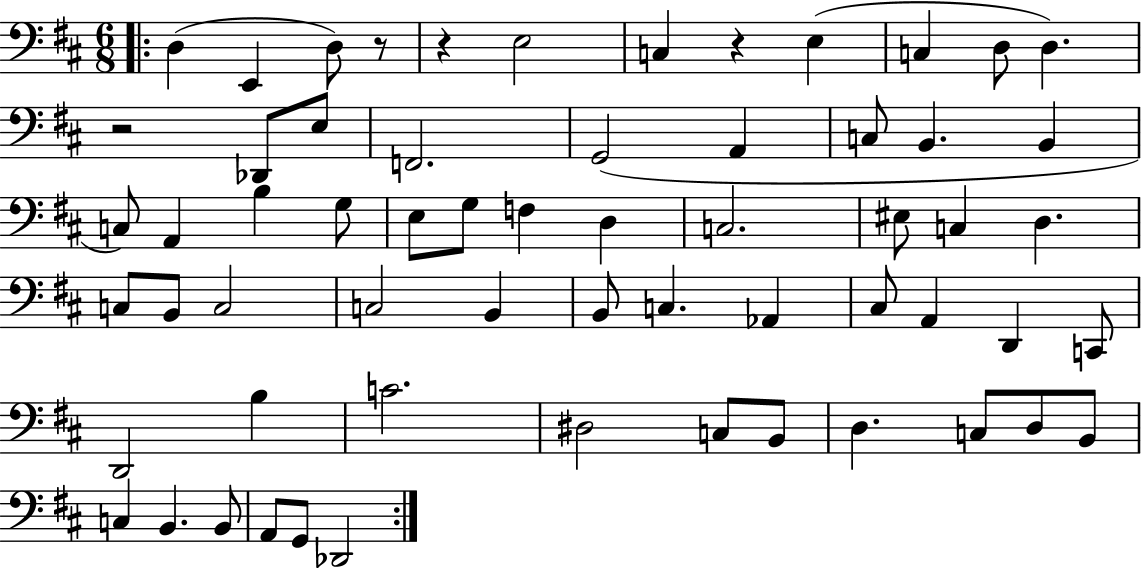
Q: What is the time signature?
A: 6/8